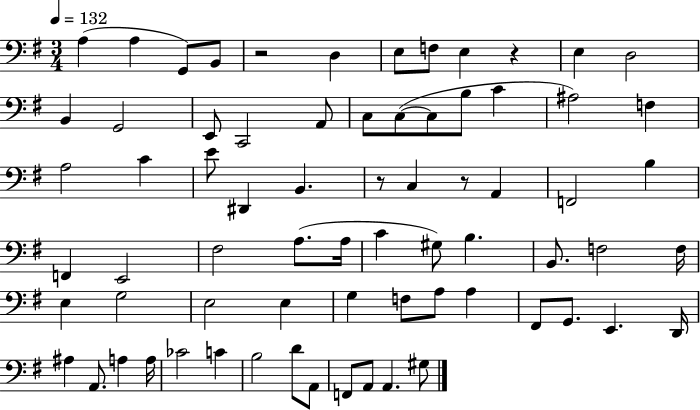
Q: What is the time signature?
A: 3/4